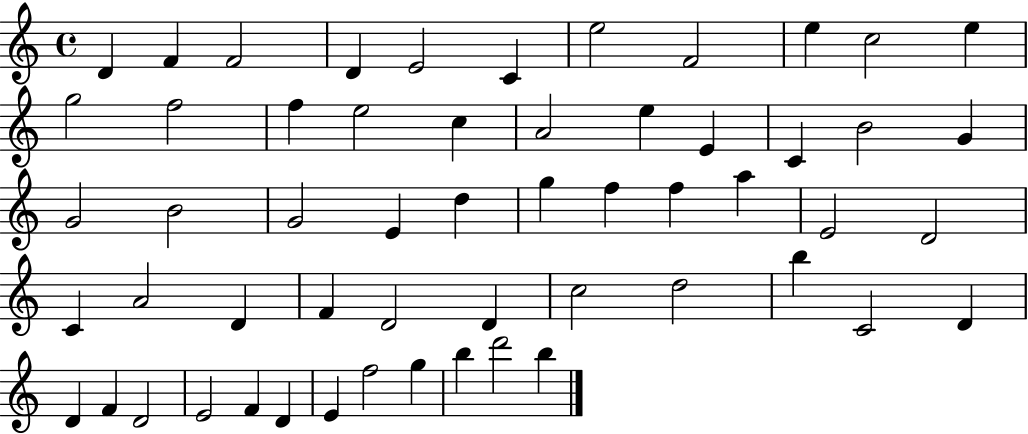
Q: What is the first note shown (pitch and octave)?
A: D4